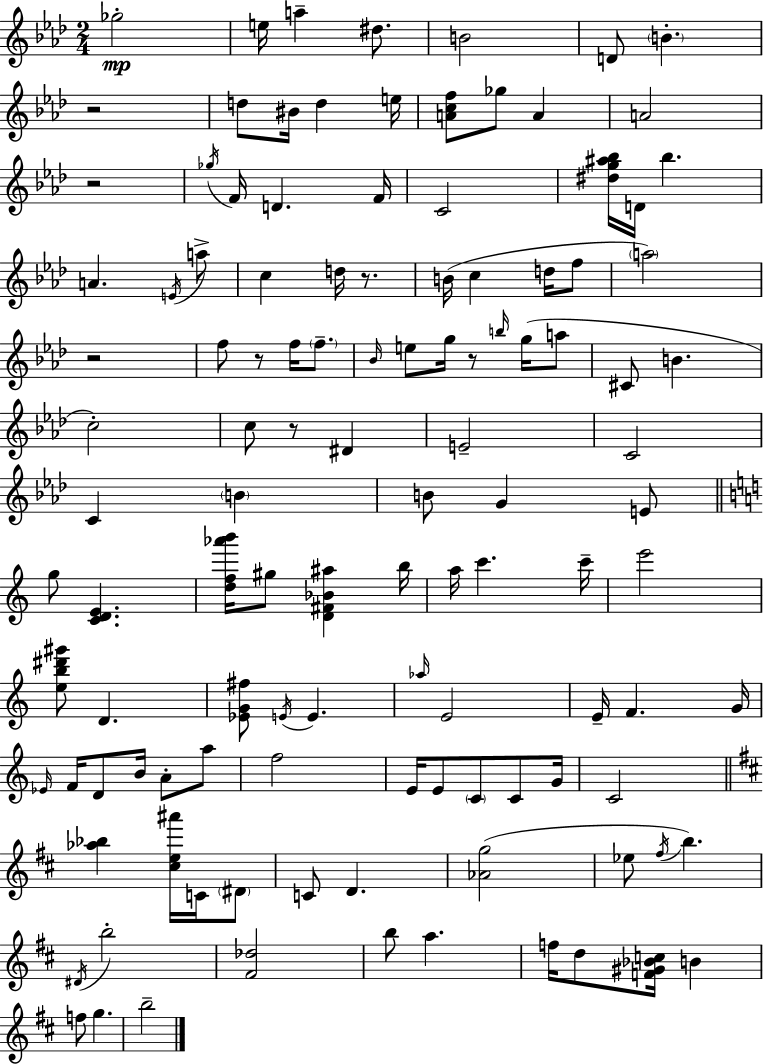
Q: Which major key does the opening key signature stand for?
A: Ab major